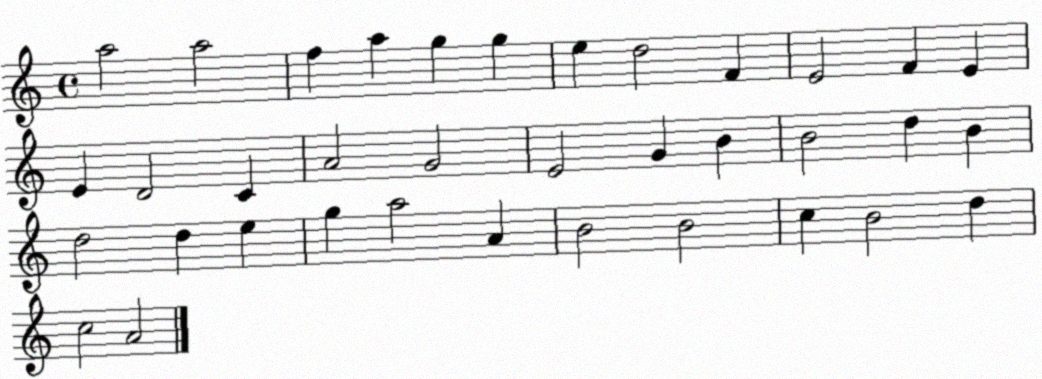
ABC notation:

X:1
T:
M:C
L:1/8
K:C
a4 a4 | f2 a2 g2 g2 | e2 d4 F2 | E4 F2 E2 |
E2 D4 C2 | A4 G4 | E4 G2 B2 | B4 d2 B2 |
d4 d2 e2 | g2 a4 A2 | B4 B4 | c2 B4 d2 |
c4 A4 |]